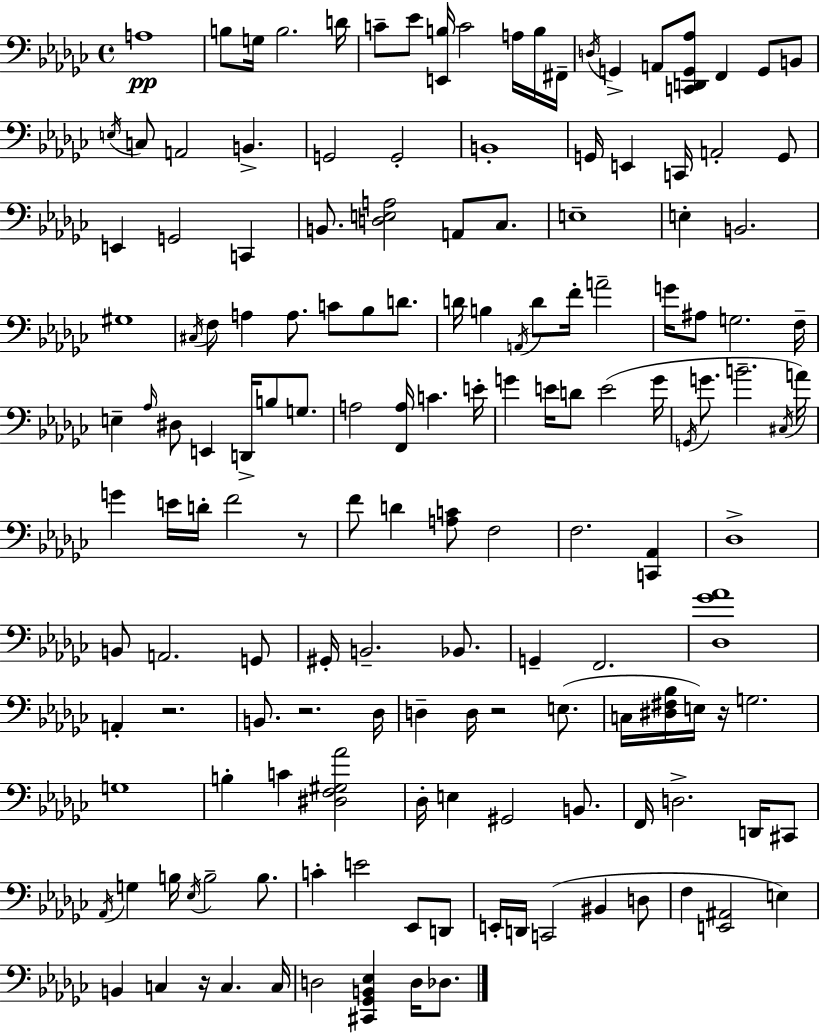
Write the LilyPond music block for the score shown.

{
  \clef bass
  \time 4/4
  \defaultTimeSignature
  \key ees \minor
  a1\pp | b8 g16 b2. d'16 | c'8-- ees'8 <e, b>16 c'2 a16 b16 fis,16-- | \acciaccatura { d16 } g,4-> a,8 <c, d, g, aes>8 f,4 g,8 b,8 | \break \acciaccatura { e16 } c8 a,2 b,4.-> | g,2 g,2-. | b,1-. | g,16 e,4 c,16 a,2-. g,8 | \break e,4 g,2 c,4 | b,8. <d e a>2 a,8 ces8. | e1-- | e4-. b,2. | \break gis1 | \acciaccatura { cis16 } f8 a4 a8. c'8 bes8 d'8. | d'16 b4 \acciaccatura { a,16 } d'8 f'16-. a'2-- | g'16 ais8 g2. f16-- | \break e4-- \grace { aes16 } dis8 e,4 d,16-> b8 g8. | a2 <f, a>16 c'4. e'16-. | g'4 e'16 d'8 e'2( g'16 | \acciaccatura { g,16 } g'8. b'2.-- \acciaccatura { cis16 }) a'16 | \break g'4 e'16 d'16-. f'2 r8 | f'8 d'4 <a c'>8 f2 | f2. <c, aes,>4 | des1-> | \break b,8 a,2. g,8 | gis,16-. b,2.-- bes,8. | g,4-- f,2. | <des ges' aes'>1 | \break a,4-. r2. | b,8. r2. des16 | d4-- d16 r2 e8.( | c16 <dis fis bes>16 e16) r16 g2. | \break g1 | b4-. c'4 <dis f gis aes'>2 | des16-. e4 gis,2 b,8. | f,16 d2.-> d,16 cis,8 | \break \acciaccatura { aes,16 } g4 b16 \acciaccatura { ees16 } b2-- b8. | c'4-. e'2 ees,8 d,8 | e,16-. d,16 c,2( bis,4 d8 | f4 <e, ais,>2 e4) | \break b,4 c4 r16 c4. c16 | d2 <cis, ges, b, ees>4 d16 des8. | \bar "|."
}